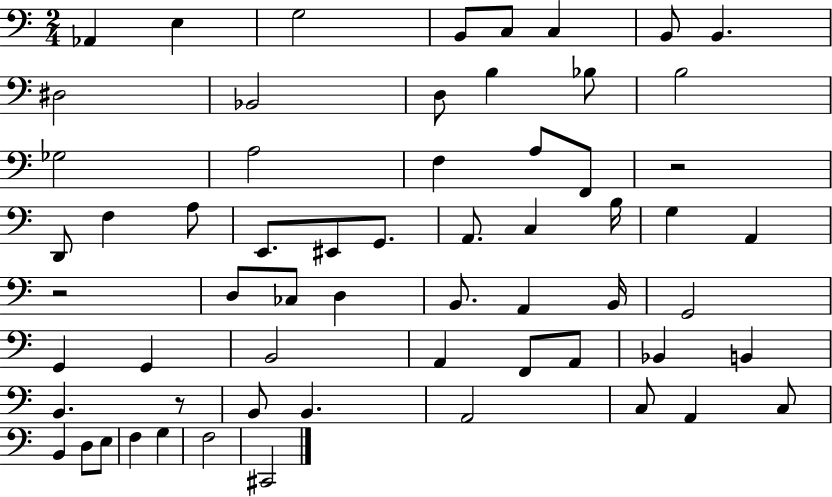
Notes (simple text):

Ab2/q E3/q G3/h B2/e C3/e C3/q B2/e B2/q. D#3/h Bb2/h D3/e B3/q Bb3/e B3/h Gb3/h A3/h F3/q A3/e F2/e R/h D2/e F3/q A3/e E2/e. E#2/e G2/e. A2/e. C3/q B3/s G3/q A2/q R/h D3/e Cb3/e D3/q B2/e. A2/q B2/s G2/h G2/q G2/q B2/h A2/q F2/e A2/e Bb2/q B2/q B2/q. R/e B2/e B2/q. A2/h C3/e A2/q C3/e B2/q D3/e E3/e F3/q G3/q F3/h C#2/h